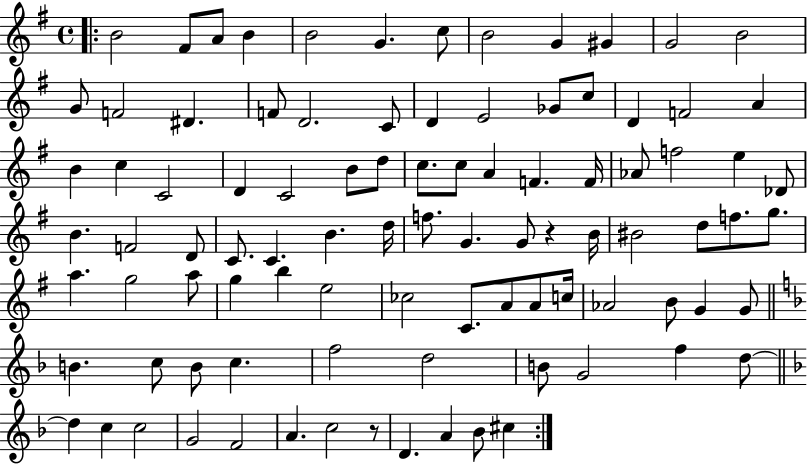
B4/h F#4/e A4/e B4/q B4/h G4/q. C5/e B4/h G4/q G#4/q G4/h B4/h G4/e F4/h D#4/q. F4/e D4/h. C4/e D4/q E4/h Gb4/e C5/e D4/q F4/h A4/q B4/q C5/q C4/h D4/q C4/h B4/e D5/e C5/e. C5/e A4/q F4/q. F4/s Ab4/e F5/h E5/q Db4/e B4/q. F4/h D4/e C4/e. C4/q. B4/q. D5/s F5/e. G4/q. G4/e R/q B4/s B#4/h D5/e F5/e. G5/e. A5/q. G5/h A5/e G5/q B5/q E5/h Cb5/h C4/e. A4/e A4/e C5/s Ab4/h B4/e G4/q G4/e B4/q. C5/e B4/e C5/q. F5/h D5/h B4/e G4/h F5/q D5/e D5/q C5/q C5/h G4/h F4/h A4/q. C5/h R/e D4/q. A4/q Bb4/e C#5/q